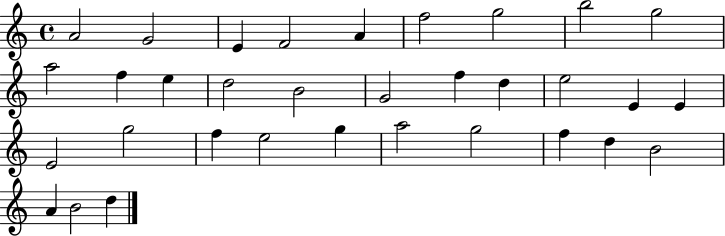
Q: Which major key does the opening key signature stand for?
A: C major